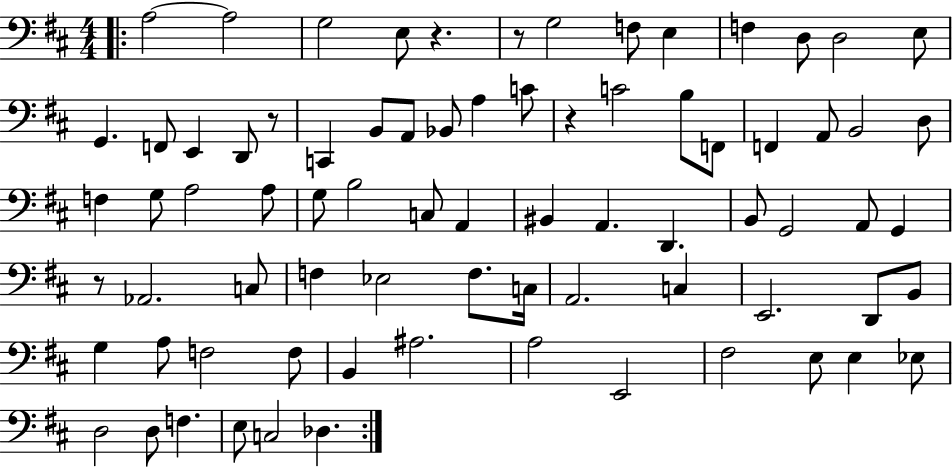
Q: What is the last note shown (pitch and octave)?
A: Db3